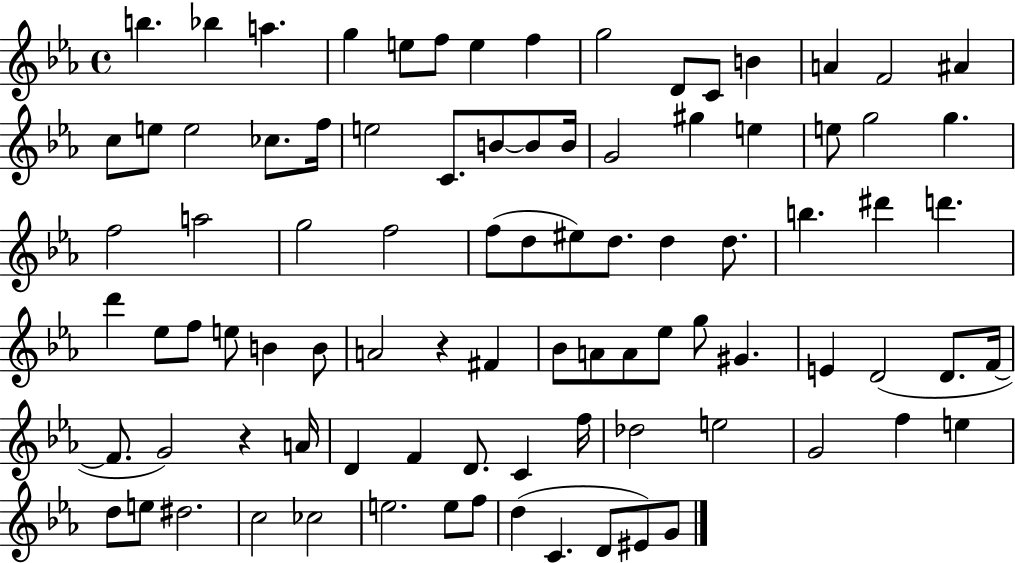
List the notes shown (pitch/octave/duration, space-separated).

B5/q. Bb5/q A5/q. G5/q E5/e F5/e E5/q F5/q G5/h D4/e C4/e B4/q A4/q F4/h A#4/q C5/e E5/e E5/h Cb5/e. F5/s E5/h C4/e. B4/e B4/e B4/s G4/h G#5/q E5/q E5/e G5/h G5/q. F5/h A5/h G5/h F5/h F5/e D5/e E#5/e D5/e. D5/q D5/e. B5/q. D#6/q D6/q. D6/q Eb5/e F5/e E5/e B4/q B4/e A4/h R/q F#4/q Bb4/e A4/e A4/e Eb5/e G5/e G#4/q. E4/q D4/h D4/e. F4/s F4/e. G4/h R/q A4/s D4/q F4/q D4/e. C4/q F5/s Db5/h E5/h G4/h F5/q E5/q D5/e E5/e D#5/h. C5/h Cb5/h E5/h. E5/e F5/e D5/q C4/q. D4/e E#4/e G4/e